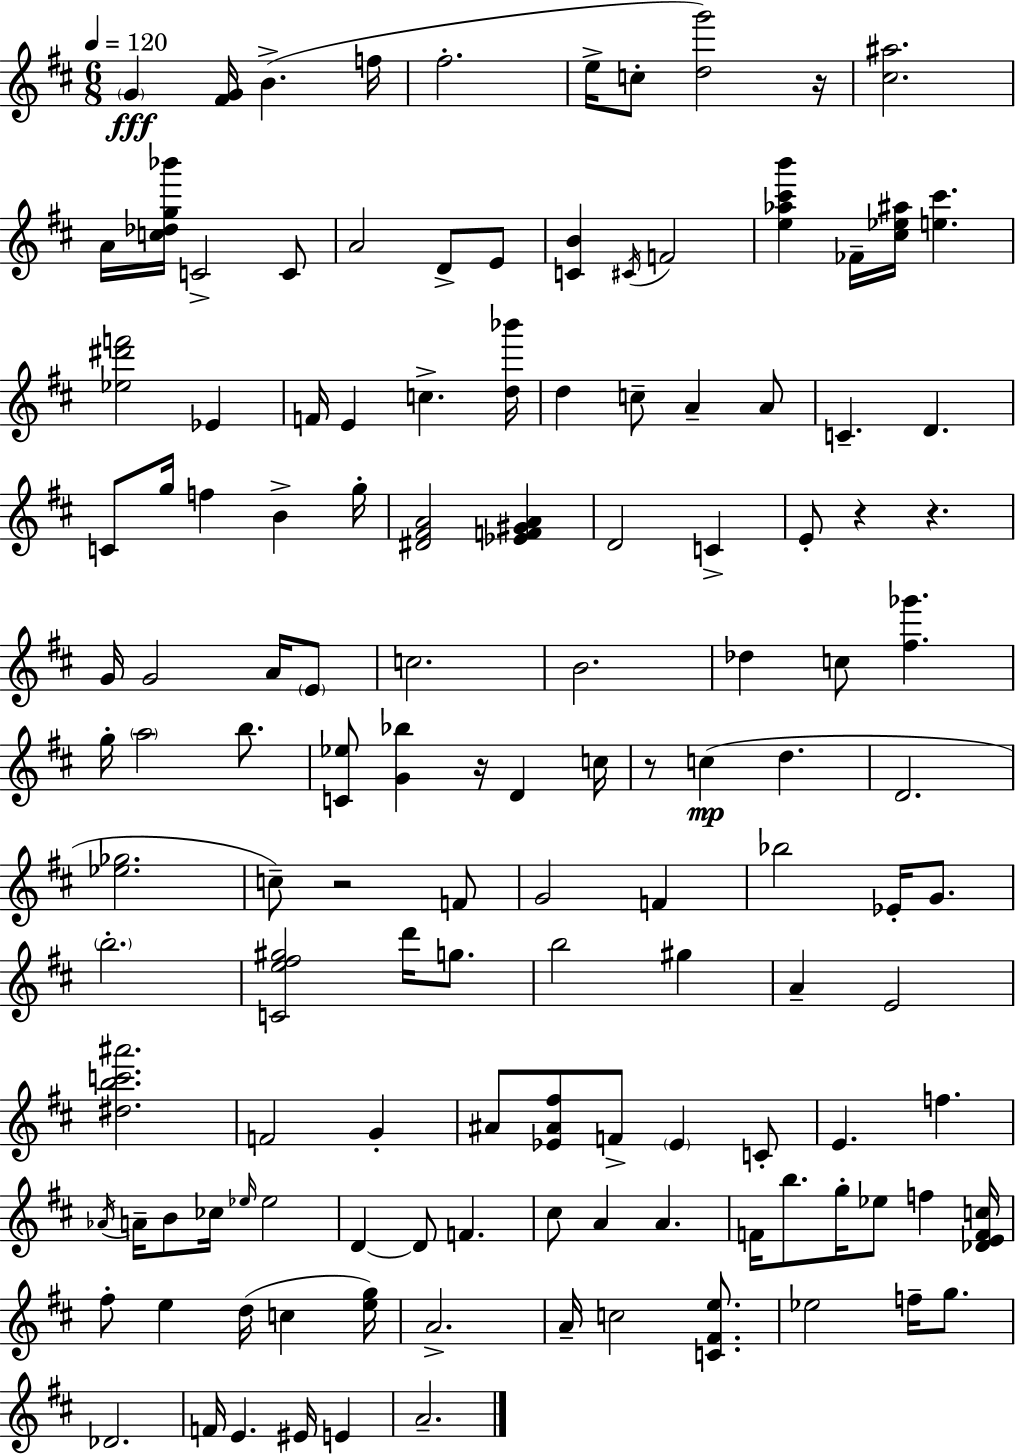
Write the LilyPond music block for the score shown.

{
  \clef treble
  \numericTimeSignature
  \time 6/8
  \key d \major
  \tempo 4 = 120
  \parenthesize g'4\fff <fis' g'>16 b'4.->( f''16 | fis''2.-. | e''16-> c''8-. <d'' g'''>2) r16 | <cis'' ais''>2. | \break a'16 <c'' des'' g'' bes'''>16 c'2-> c'8 | a'2 d'8-> e'8 | <c' b'>4 \acciaccatura { cis'16 } f'2 | <e'' aes'' cis''' b'''>4 fes'16-- <cis'' ees'' ais''>16 <e'' cis'''>4. | \break <ees'' dis''' f'''>2 ees'4 | f'16 e'4 c''4.-> <d'' bes'''>16 | d''4 c''8-- a'4-- a'8 | c'4.-- d'4. | \break c'8 g''16 f''4 b'4-> g''16-. | <dis' fis' a'>2 <ees' f' gis' a'>4 | d'2 c'4-> | e'8-. r4 r4. | \break g'16 g'2 a'16 \parenthesize e'8 | c''2. | b'2. | des''4 c''8 <fis'' ges'''>4. | \break g''16-. \parenthesize a''2 b''8. | <c' ees''>8 <g' bes''>4 r16 d'4 c''16 | r8 c''4(\mp d''4. | d'2. | \break <ees'' ges''>2. | c''8--) r2 f'8 | g'2 f'4 | bes''2 ees'16-. g'8. | \break \parenthesize b''2.-. | <c' e'' fis'' gis''>2 d'''16 g''8. | b''2 gis''4 | a'4-- e'2 | \break <dis'' b'' c''' ais'''>2. | f'2 g'4-. | ais'8 <ees' ais' fis''>8 f'8-> \parenthesize ees'4 c'8-. | e'4. f''4. | \break \acciaccatura { aes'16 } a'16-- b'8 ces''16 \grace { ees''16 } ees''2 | d'4~ d'8 f'4. | cis''8 a'4 a'4. | f'16 b''8. g''16-. ees''8 f''4 <des' e' f' c''>16 | \break fis''8-. e''4 d''16( c''4 <e'' g''>16) | a'2.-> | a'16-- c''2 <c' fis' e''>8. | ees''2 f''16-- g''8. | \break des'2. | f'16 e'4. eis'16 e'4 | a'2.-- | \bar "|."
}